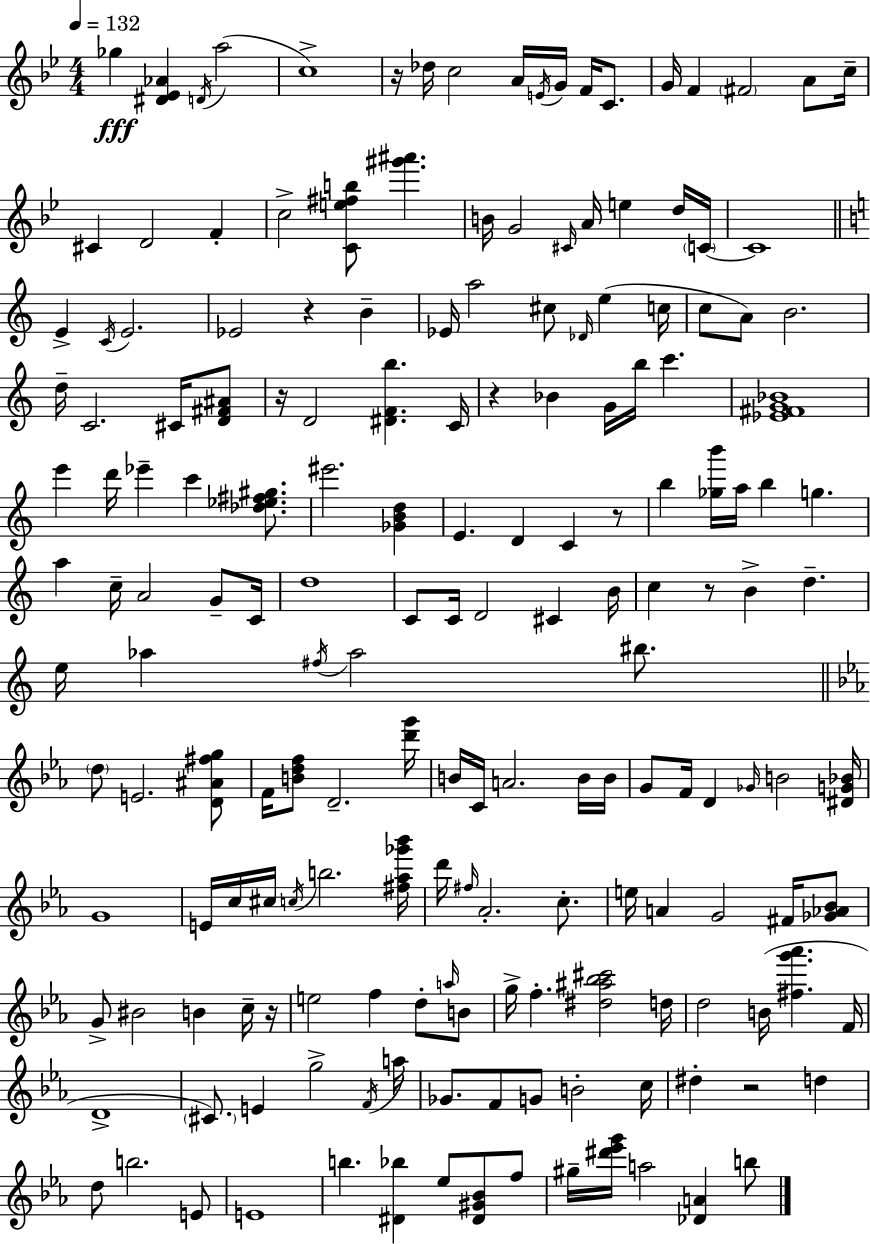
Gb5/q [D#4,Eb4,Ab4]/q {D4/s} A5/h C5/w R/s Db5/s C5/h A4/s {E4/s} G4/s F4/s C4/e. G4/s F4/q F#4/h A4/e C5/s C#4/q D4/h F4/q C5/h [C4,E5,F#5,B5]/e [G#6,A#6]/q. B4/s G4/h {C#4/s} A4/s E5/q D5/s C4/s C4/w E4/q {C4/s} E4/h. Eb4/h R/q B4/q Eb4/s A5/h C#5/e {Db4/s} E5/q C5/s C5/e A4/e B4/h. D5/s C4/h. C#4/s [D4,F#4,A#4]/e R/s D4/h [D#4,F4,B5]/q. C4/s R/q Bb4/q G4/s B5/s C6/q. [Eb4,F#4,G4,Bb4]/w E6/q D6/s Eb6/q C6/q [Db5,Eb5,F#5,G#5]/e. E#6/h. [Gb4,B4,D5]/q E4/q. D4/q C4/q R/e B5/q [Gb5,B6]/s A5/s B5/q G5/q. A5/q C5/s A4/h G4/e C4/s D5/w C4/e C4/s D4/h C#4/q B4/s C5/q R/e B4/q D5/q. E5/s Ab5/q {F#5/s} Ab5/h B#5/e. D5/e E4/h. [D4,A#4,F#5,G5]/e F4/s [B4,D5,F5]/e D4/h. [D6,G6]/s B4/s C4/s A4/h. B4/s B4/s G4/e F4/s D4/q {Gb4/s} B4/h [D#4,G4,Bb4]/s G4/w E4/s C5/s C#5/s {C5/s} B5/h. [F#5,Ab5,Gb6,Bb6]/s D6/s {F#5/s} Ab4/h. C5/e. E5/s A4/q G4/h F#4/s [Gb4,Ab4,Bb4]/e G4/e B#4/h B4/q C5/s R/s E5/h F5/q D5/e {A5/s} B4/e G5/s F5/q. [D#5,A#5,Bb5,C#6]/h D5/s D5/h B4/s [F#5,G6,Ab6]/q. F4/s D4/w C#4/e. E4/q G5/h {F4/s} A5/s Gb4/e. F4/e G4/e B4/h C5/s D#5/q R/h D5/q D5/e B5/h. E4/e E4/w B5/q. [D#4,Bb5]/q Eb5/e [D#4,G#4,Bb4]/e F5/e G#5/s [D#6,Eb6,G6]/s A5/h [Db4,A4]/q B5/e